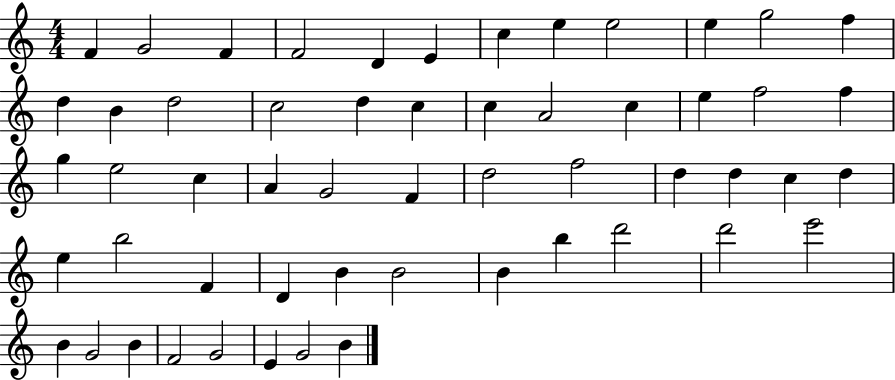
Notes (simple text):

F4/q G4/h F4/q F4/h D4/q E4/q C5/q E5/q E5/h E5/q G5/h F5/q D5/q B4/q D5/h C5/h D5/q C5/q C5/q A4/h C5/q E5/q F5/h F5/q G5/q E5/h C5/q A4/q G4/h F4/q D5/h F5/h D5/q D5/q C5/q D5/q E5/q B5/h F4/q D4/q B4/q B4/h B4/q B5/q D6/h D6/h E6/h B4/q G4/h B4/q F4/h G4/h E4/q G4/h B4/q